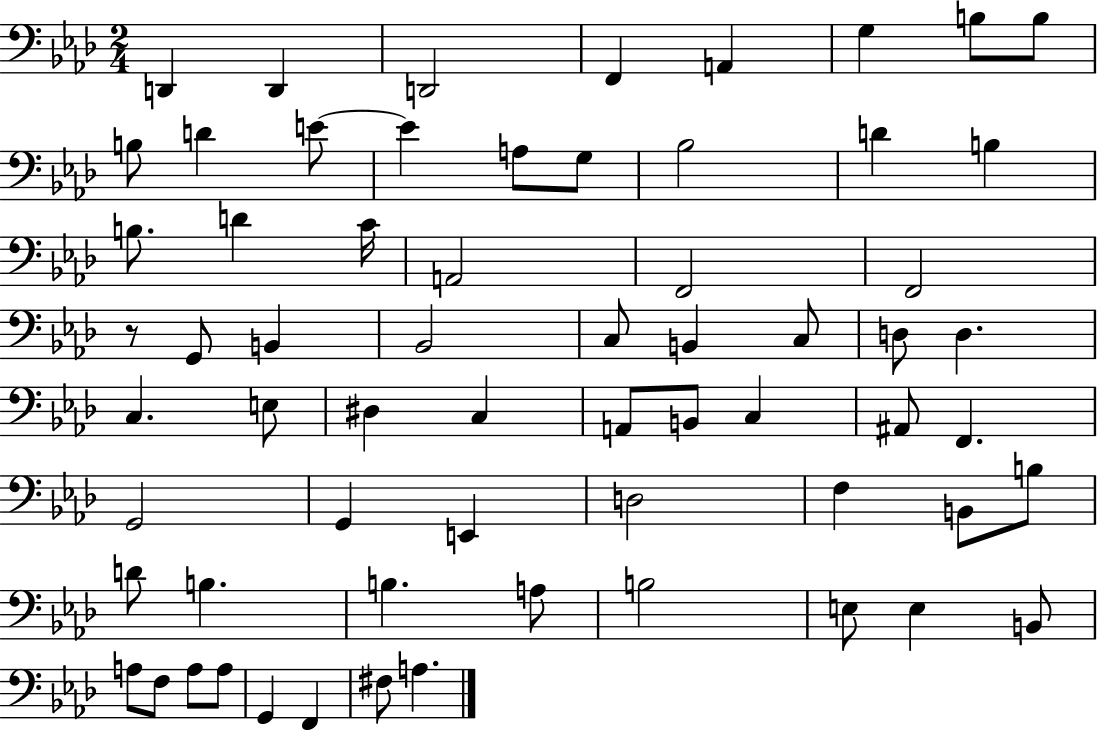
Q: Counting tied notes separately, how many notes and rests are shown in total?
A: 64